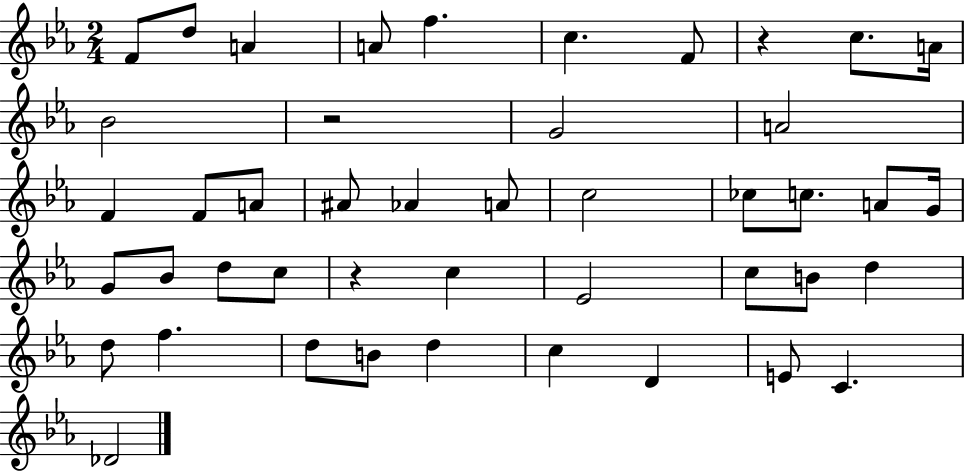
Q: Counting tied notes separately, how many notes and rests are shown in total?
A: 45